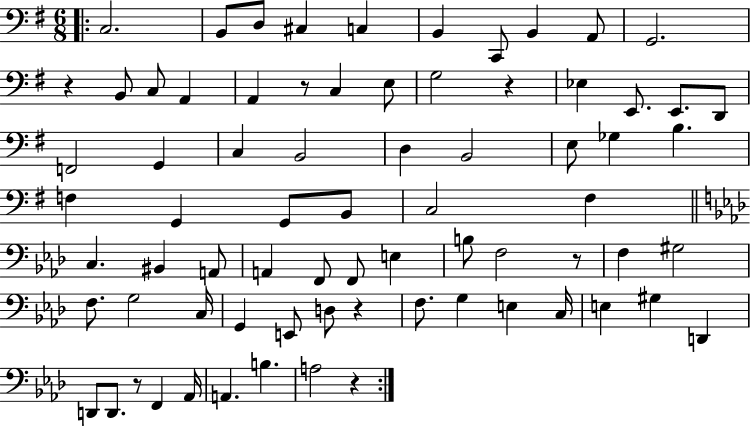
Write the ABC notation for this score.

X:1
T:
M:6/8
L:1/8
K:G clef=bass
|: C,6 | B,, D, ^C,2 =C,2 | B,,2 C,, B,,2 A,, | G,,6 |
z2 B,, C, A,,2 | A,,2 z C,2 E, | G,4 z2 | _E,2 =E,,3/2 =E,,3/2 D,, |
=F,,4 G,,2 | C,2 B,,4 | D,2 B,,4 | E, _G,2 B,3 |
=F,2 G,,2 G,, B,, | C,4 F,2 ||
K:Fm clef=bass
C,3 ^B,,2 =A,, | =A,,2 F,, F,, =E,2 | =B, F,4 z | F,2 ^G,4 |
F,3/2 G,4 C,/2 | G,,2 =E,, =D, z2 | F,3/2 G,2 =E,2 C,/2 | =E,2 ^G,2 =D,,2 |
=D,, =D,,3/2 z F,,2 A,,/2 | =A,,3 =B,3 | =A,4 z2 :|